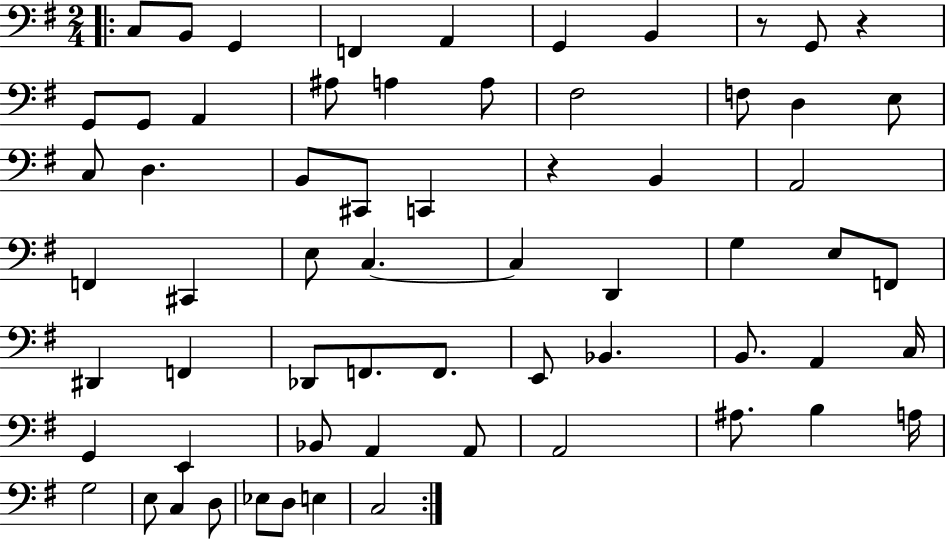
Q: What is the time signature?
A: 2/4